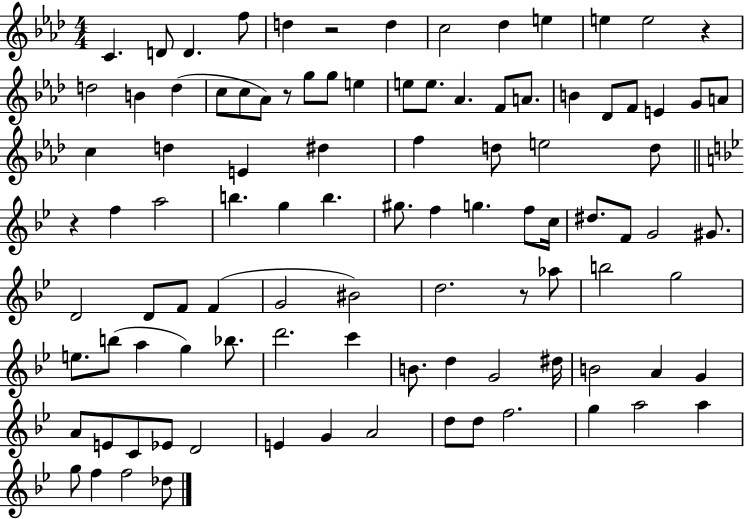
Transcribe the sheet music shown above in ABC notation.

X:1
T:
M:4/4
L:1/8
K:Ab
C3 =D =D3 f | =d2 z4 =d2 | c4 d2 =e2 | =e2 =e4 z2 |
=d4 =B2 (=d2 | c c A) z g g =e2 | =e =e3/2 A3 F =A3/2 | =B2 D F =E2 G =A |
c2 =d2 =E2 ^d2 | f2 =d =e4 =d ||
K:Gm
z2 f2 a4 | =b3 g2 =b3 | ^g3/2 f2 =g3 f c/2 | ^d3/2 F G4 ^G3/2 |
D4 D F (F2 | G4 ^B4) | d6 z _a | =b4 g4 |
=e3/2 (=b a2 g2) _b3/2 | d'6 c'2 | =B3/2 d2 G4 ^d/2 | =B4 A2 G2 |
A =E C _E D4 | =E2 G2 A4 | d d f6 | g2 a4 a2 |
g f2 f4 _d |]